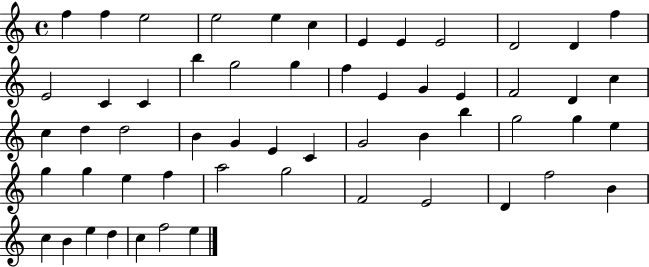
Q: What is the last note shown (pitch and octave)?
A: E5